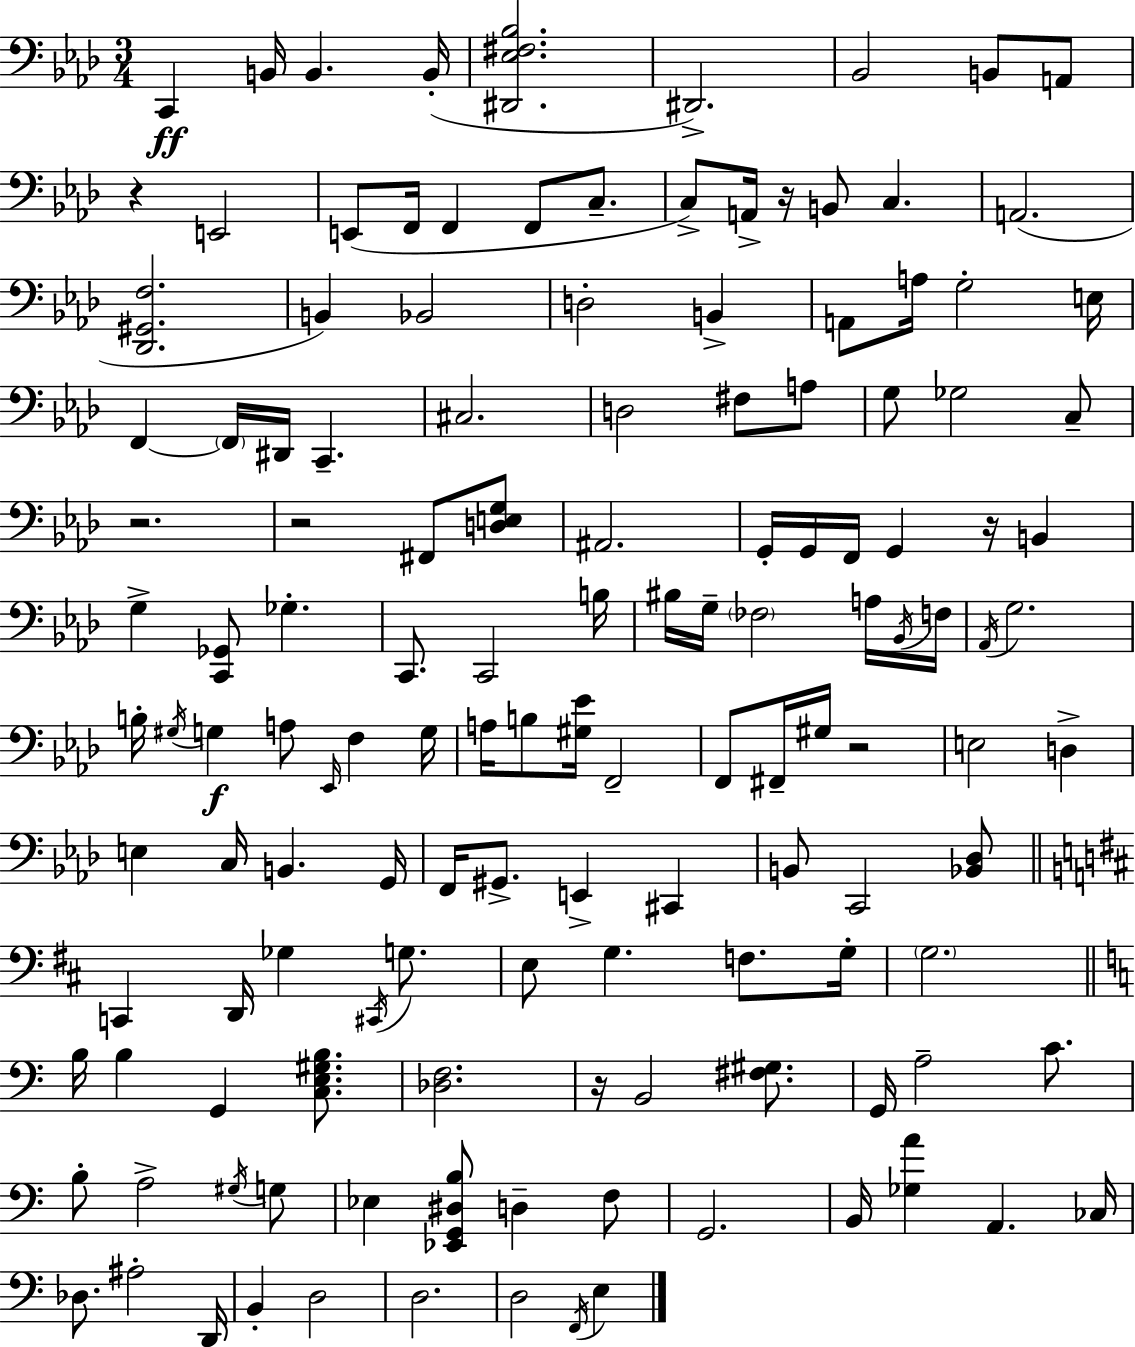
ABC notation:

X:1
T:
M:3/4
L:1/8
K:Ab clef=bass
!ff!C,,2 =B,,/2 =B,,3 (.=B,,/2 | [^D,,E,^F,B,]6 | !accent!^D,,6) | B,,4 =B,, =A,, |
z2 =E,,4 | (=E,, F,,/2 F,,2 F,, !tenuto!C,3/2 | !accent!C,) !accent!=A,,/2 z/2 =B,, C,3 | (=A,,6 |
[D,,^G,,F,]6 | =B,,2) _B,,4 | .=D,4 !accent!=B,,2 | =A,, =A,/2 .G,4 =E,/2 |
F,,2- F,,/2 ^D,,/2 !tenuto!C,,3 | ^C,6 | =D,4 ^F, =A, | G, _G,4 !tenuto!C, |
z6 | z4 ^F,, [=D,=E,G,] | ^A,,6 | .G,,/2 G,,/2 F,,/2 G,,2 z/2 =B,,2 |
!accent!G,2 [C,,_G,,] ._G,3 | C,,3/2 C,,4 =B,/2 | ^B,/2 !tenuto!G,/2 _F,4 =A,/2 {/_B,,/2} =F,/2 | {/A,,/2} G,6 |
.=B,/2 {/^G,/2} !f!=G,2 =A, {E,,/2} F,2 =G,/2 | =A,/2 =B, [^G,E]/2 !tenuto!F,,4 | F,, !tenuto!^F,,/2 ^G,/2 z4 | =E,4 !accent!=D,2 |
=E,2 C,/2 =B,,3 G,,/2 | F,,/2 !accent!^G,,3/2 !accent!=E,,2 ^C,,2 | =B,, C,,4 [_B,,D,] ||
K:D clef=bass
=C,,2 D,,/2 _G,2 {/^C,,/2} =G,3/2 | E, G,3 =F,3/2 .G,/2 | G,6 ||
K:C clef=bass
B,/2 B,2 G,,2 [C,E,^G,B,]3/2 | [_D,F,]6 | z/2 B,,4 [^F,^G,]3/2 | G,,/2 !tenuto!A,4 C3/2 |
.B, !accent!A,4 {/^G,/2} =G, | _E,2 [_E,,G,,^D,B,] !tenuto!=D,2 F, | G,,6 | B,,/2 [_G,A]2 A,,3 _C,/2 |
_D,3/2 .^A,4 =D,,/2 | .B,,2 D,4 | D,6 | D,4 {/F,,/2} E,2 |]